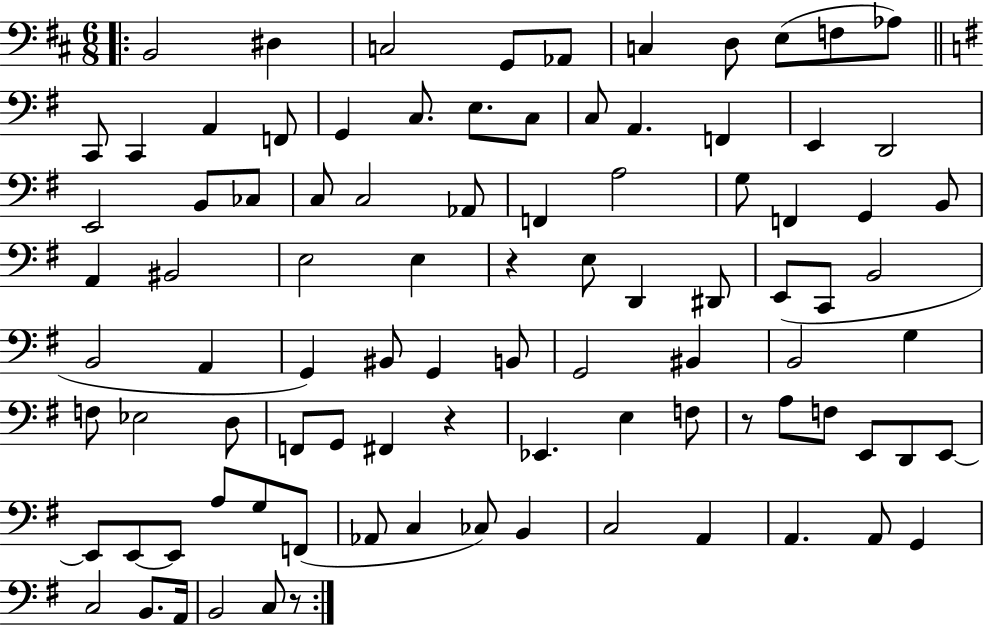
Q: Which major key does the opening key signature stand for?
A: D major